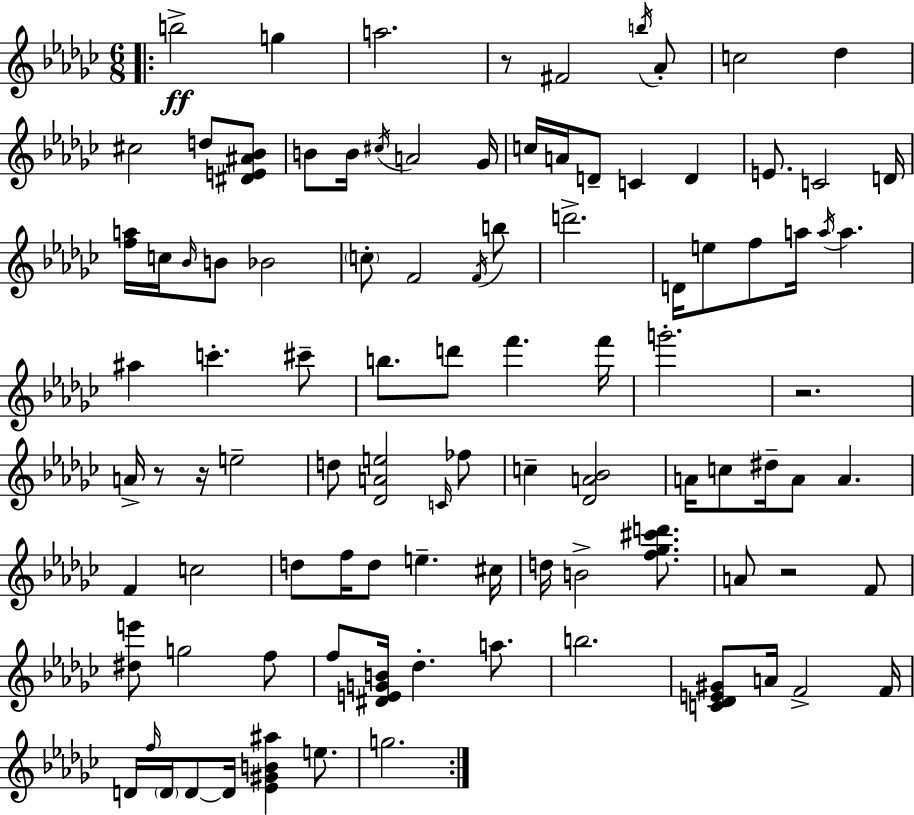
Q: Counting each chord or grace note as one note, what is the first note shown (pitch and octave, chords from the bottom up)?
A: B5